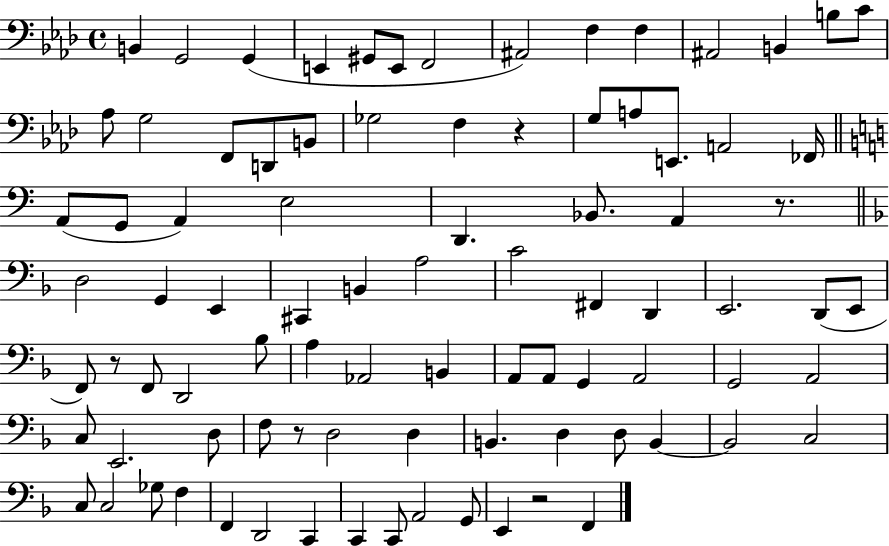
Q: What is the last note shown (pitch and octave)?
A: F2